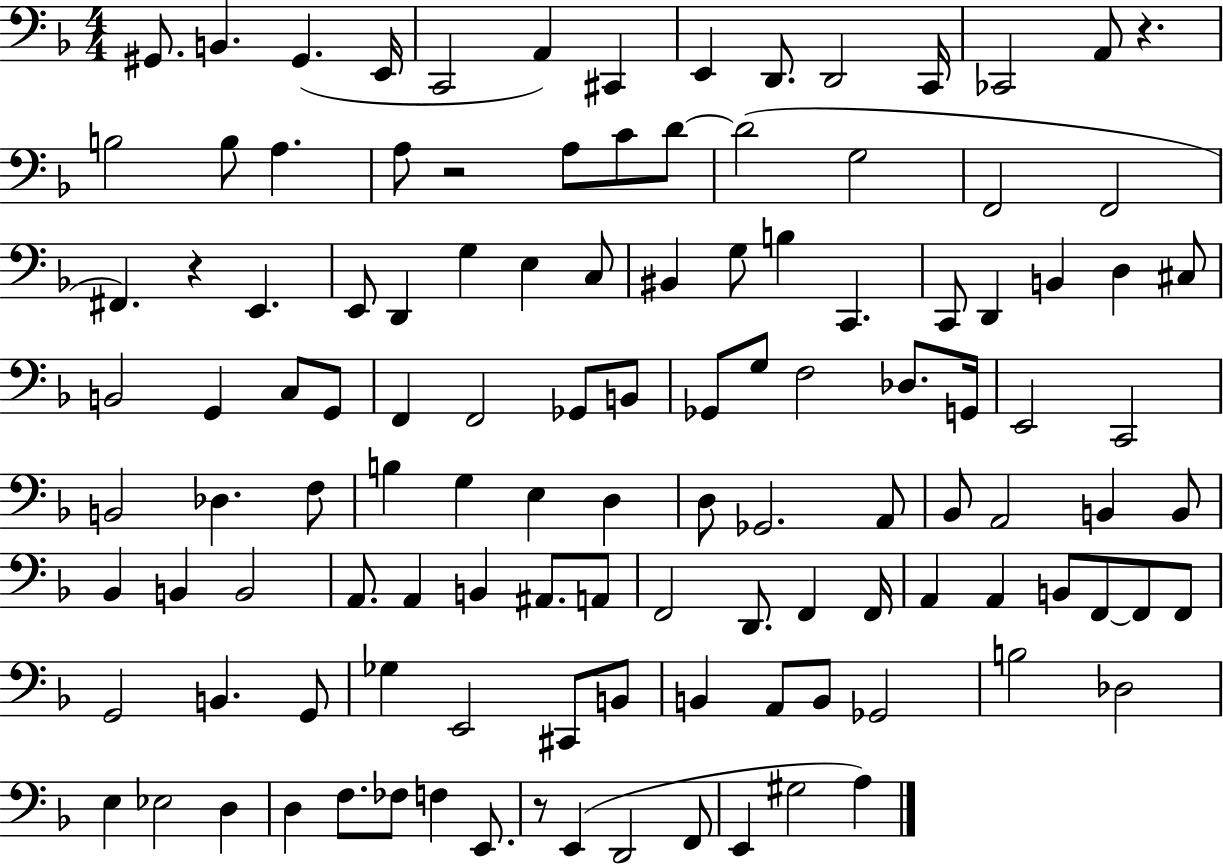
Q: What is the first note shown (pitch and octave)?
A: G#2